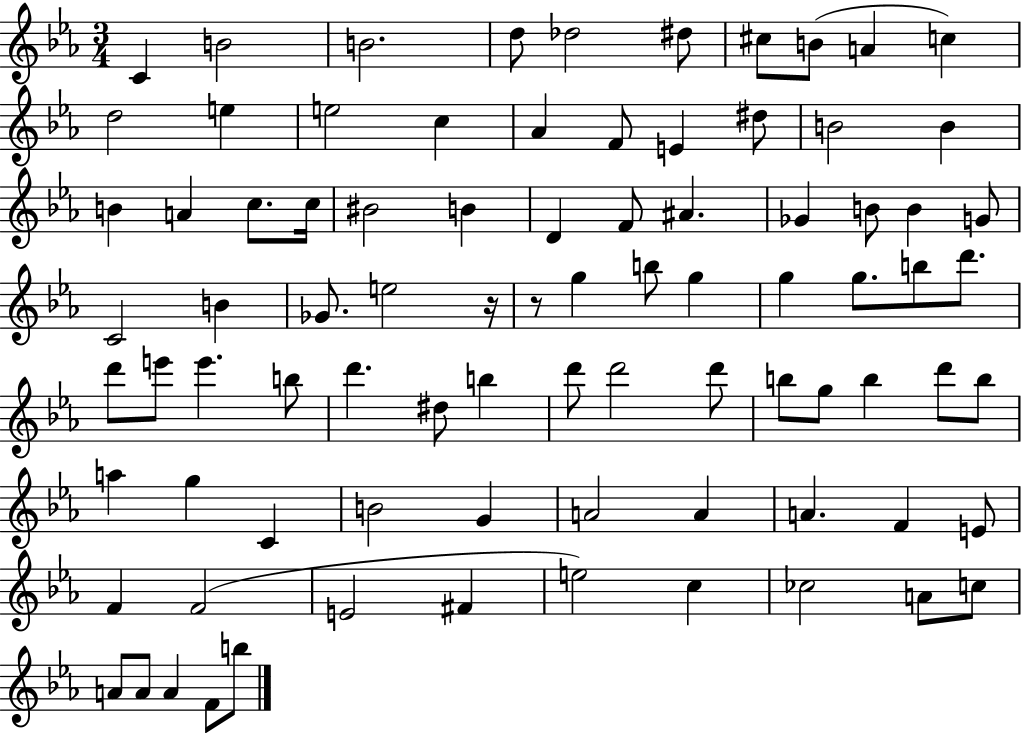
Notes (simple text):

C4/q B4/h B4/h. D5/e Db5/h D#5/e C#5/e B4/e A4/q C5/q D5/h E5/q E5/h C5/q Ab4/q F4/e E4/q D#5/e B4/h B4/q B4/q A4/q C5/e. C5/s B#4/h B4/q D4/q F4/e A#4/q. Gb4/q B4/e B4/q G4/e C4/h B4/q Gb4/e. E5/h R/s R/e G5/q B5/e G5/q G5/q G5/e. B5/e D6/e. D6/e E6/e E6/q. B5/e D6/q. D#5/e B5/q D6/e D6/h D6/e B5/e G5/e B5/q D6/e B5/e A5/q G5/q C4/q B4/h G4/q A4/h A4/q A4/q. F4/q E4/e F4/q F4/h E4/h F#4/q E5/h C5/q Cb5/h A4/e C5/e A4/e A4/e A4/q F4/e B5/e